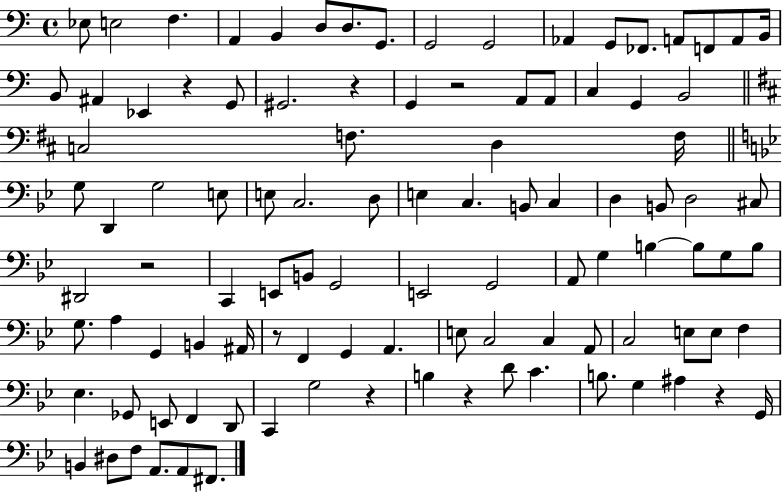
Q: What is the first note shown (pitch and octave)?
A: Eb3